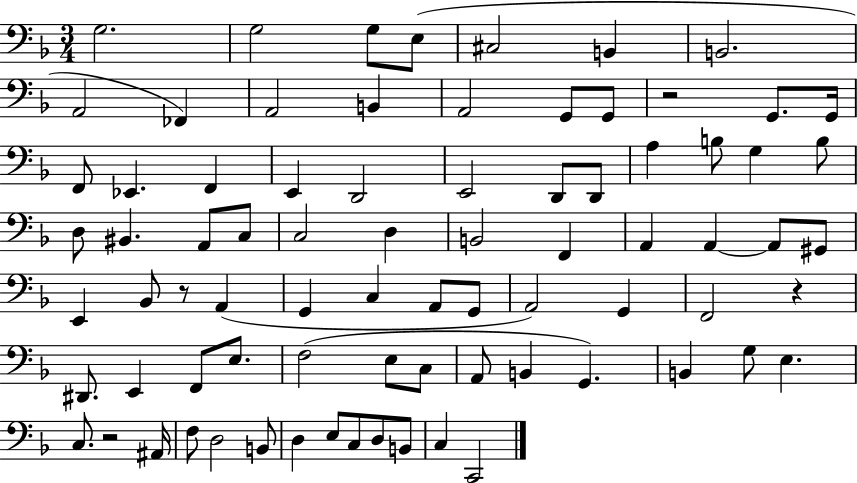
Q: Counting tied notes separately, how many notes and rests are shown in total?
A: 79